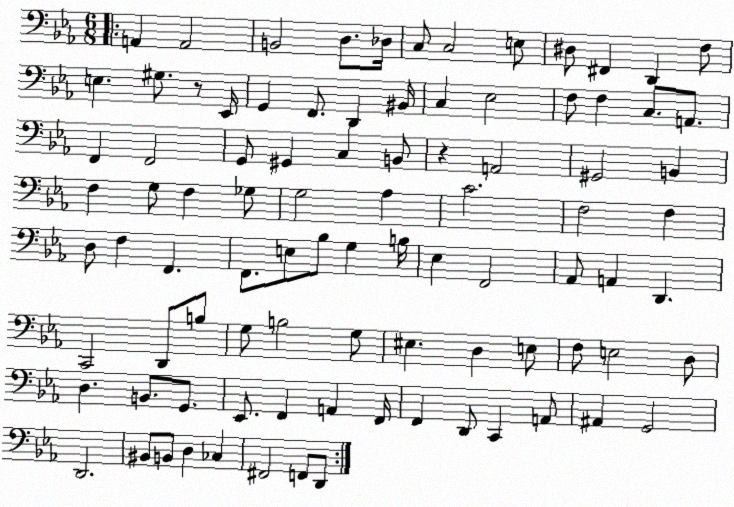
X:1
T:
M:6/8
L:1/8
K:Eb clef=bass
|: =A,,2 =A,,4 | =B,,4 D,3/2 _D,/2 | C, C,4 =E, | ^D, ^F,,2 =D,,2 =F, |
=E,3 ^G,3/2 z _E,,/2 | G,,2 F,,3/2 D,,2 ^B,,/2 | C,2 E,4 | F, F,2 C,3/2 =A,,3/2 |
F,,2 F,,4 | G,, ^G,,2 C,2 =B,, | z2 =A,,4 | ^G,,4 =B,,2 |
F,2 G, F,2 _G, | G,4 A,2 | C6 | F,4 F,2 |
D, F,2 F,,3 | F,,3/2 =E, B, G,2 =B,/2 | E,2 F,,4 | A,, =A,,2 D,,3 |
C,,4 D,, =B, | G, =B,4 G, | ^E,3 D,2 =E, | F, =E,4 D, |
D,3 =B,,3/2 G,,3/2 | E,,3/2 F,,2 =A,,2 F,,/2 | F,,2 D,, C,,2 =A,, | ^A,,2 G,,4 |
D,,6 | ^B,, =B,, D,2 _C,2 | ^F,,4 =F,, D,, :|